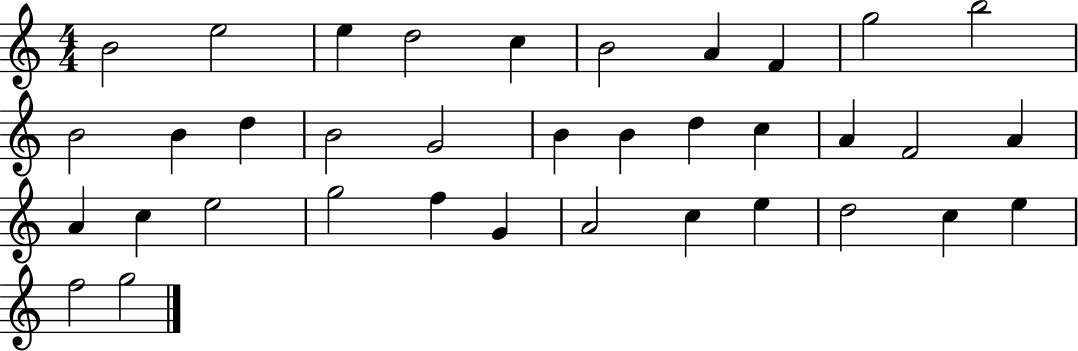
B4/h E5/h E5/q D5/h C5/q B4/h A4/q F4/q G5/h B5/h B4/h B4/q D5/q B4/h G4/h B4/q B4/q D5/q C5/q A4/q F4/h A4/q A4/q C5/q E5/h G5/h F5/q G4/q A4/h C5/q E5/q D5/h C5/q E5/q F5/h G5/h